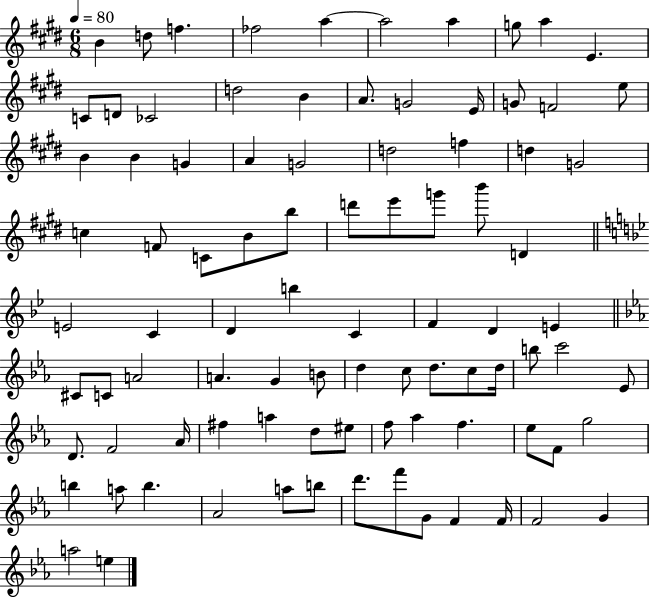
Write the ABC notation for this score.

X:1
T:
M:6/8
L:1/8
Q:1/4=80
K:E
B2 =d =f3 | _f4 a2- | a4 a2 | =g a2 E3 |
=C =D _C4 | =d4 B2 | A3/2 =G4 E/2 | =G =F4 e |
B2 B2 =G2 | A2 =G4 | =d4 =f2 | =d2 =G4 |
=c2 =F =C B b | =d' e' =g' b' =D2 ||
K:Gm
=E4 C2 | D2 =b2 C2 | F2 D2 =E2 ||
K:Eb
^C =C =A4 | =A3 G2 =B | d2 c d3/2 c d/2 | =b c'4 E |
D3/2 F4 A/2 | ^f2 =a2 d ^e | f a2 f3 | e F g4 |
=b2 =a =b3 | A4 =a =b | d'3/2 f' G F2 F/2 | F4 G2 |
=a4 =e2 |]